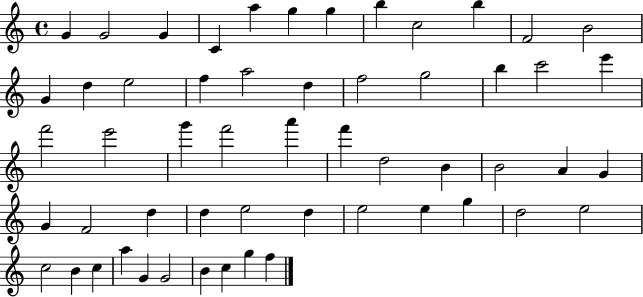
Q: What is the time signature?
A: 4/4